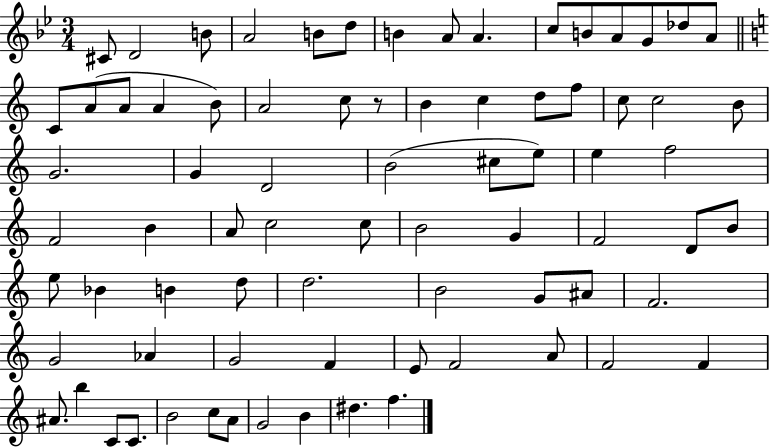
{
  \clef treble
  \numericTimeSignature
  \time 3/4
  \key bes \major
  cis'8 d'2 b'8 | a'2 b'8 d''8 | b'4 a'8 a'4. | c''8 b'8 a'8 g'8 des''8 a'8 | \break \bar "||" \break \key c \major c'8 a'8( a'8 a'4 b'8) | a'2 c''8 r8 | b'4 c''4 d''8 f''8 | c''8 c''2 b'8 | \break g'2. | g'4 d'2 | b'2( cis''8 e''8) | e''4 f''2 | \break f'2 b'4 | a'8 c''2 c''8 | b'2 g'4 | f'2 d'8 b'8 | \break e''8 bes'4 b'4 d''8 | d''2. | b'2 g'8 ais'8 | f'2. | \break g'2 aes'4 | g'2 f'4 | e'8 f'2 a'8 | f'2 f'4 | \break ais'8. b''4 c'8 c'8. | b'2 c''8 a'8 | g'2 b'4 | dis''4. f''4. | \break \bar "|."
}